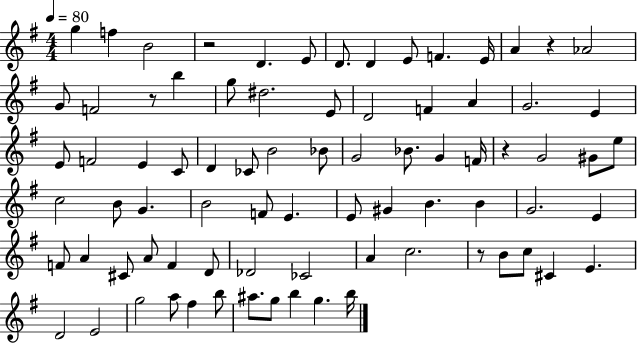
X:1
T:
M:4/4
L:1/8
Q:1/4=80
K:G
g2 =f2 B4 | z4 D3 E | D3/2 D2 E =F3 E/2 | A2 z2 _A4 |
G =F4 z b2 | g ^d6 E | D4 =F2 A2 | G6 E2 |
E =F4 E2 C | D2 _C B4 _B | G4 _B3/2 G2 =F/2 | z2 G4 ^G e |
c4 B G3 | B4 =F E3 | E ^G2 B3 B2 | G6 E2 |
=F A2 ^C A =F2 D | _D4 _C4 | A2 c6 | z B c ^C2 E3 |
D4 E4 | g4 a f2 b | ^a3/2 g b2 g3 b/2 |]